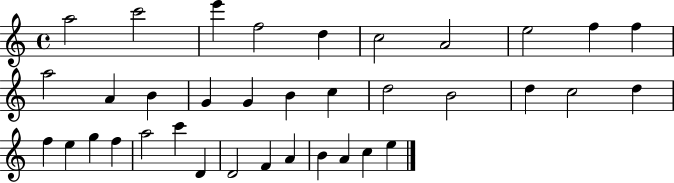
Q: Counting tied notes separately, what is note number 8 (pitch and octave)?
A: E5